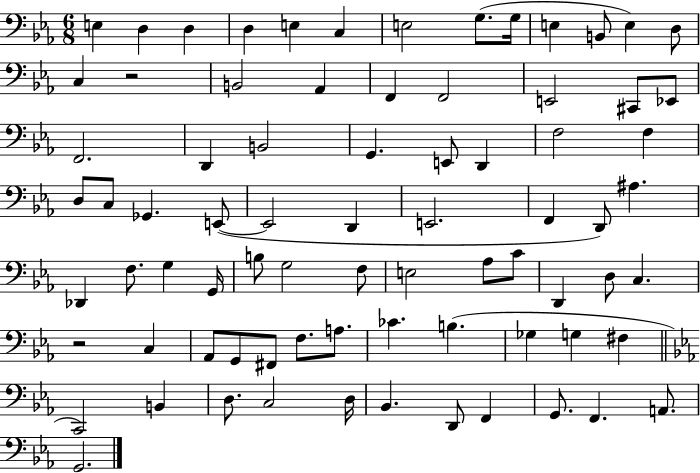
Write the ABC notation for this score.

X:1
T:
M:6/8
L:1/8
K:Eb clef=bass
=E,2 D,2 D,2 | D,2 =E,2 C,2 | =E,4 (G,3/2 G,/2 | =E,2 =B,, =E,2) D, |
C,2 z4 | =B,,4 A,,2 | F,,2 F,,4 | =E,,4 ^C,, _E,, |
F,,6 | D,,2 =B,,4 | G,,3 =E,, D,,2 | F,4 F,2 |
D, C, _G,,3 (=E,,- | =E,,4 D,,2 | =E,,6 | F,,2 D,,) ^A,3 |
_D,,2 F,3/2 G,2 G,,/2 | =B, G,4 F, | =E,4 A, C | D,,2 D, C,3 |
z4 C,2 | A,, G,, ^F,, =F,3/2 =A,3/2 | _C3 (=B,3 | _G,2 =G,2 ^F,2 ||
K:Eb clef=bass
C,,4) =B,,2 | D,3/2 C,4 D,/2 | B,,3 D,, F,,2 | G,,3/2 F,,3 =A,,3/2 |
G,,6 |]